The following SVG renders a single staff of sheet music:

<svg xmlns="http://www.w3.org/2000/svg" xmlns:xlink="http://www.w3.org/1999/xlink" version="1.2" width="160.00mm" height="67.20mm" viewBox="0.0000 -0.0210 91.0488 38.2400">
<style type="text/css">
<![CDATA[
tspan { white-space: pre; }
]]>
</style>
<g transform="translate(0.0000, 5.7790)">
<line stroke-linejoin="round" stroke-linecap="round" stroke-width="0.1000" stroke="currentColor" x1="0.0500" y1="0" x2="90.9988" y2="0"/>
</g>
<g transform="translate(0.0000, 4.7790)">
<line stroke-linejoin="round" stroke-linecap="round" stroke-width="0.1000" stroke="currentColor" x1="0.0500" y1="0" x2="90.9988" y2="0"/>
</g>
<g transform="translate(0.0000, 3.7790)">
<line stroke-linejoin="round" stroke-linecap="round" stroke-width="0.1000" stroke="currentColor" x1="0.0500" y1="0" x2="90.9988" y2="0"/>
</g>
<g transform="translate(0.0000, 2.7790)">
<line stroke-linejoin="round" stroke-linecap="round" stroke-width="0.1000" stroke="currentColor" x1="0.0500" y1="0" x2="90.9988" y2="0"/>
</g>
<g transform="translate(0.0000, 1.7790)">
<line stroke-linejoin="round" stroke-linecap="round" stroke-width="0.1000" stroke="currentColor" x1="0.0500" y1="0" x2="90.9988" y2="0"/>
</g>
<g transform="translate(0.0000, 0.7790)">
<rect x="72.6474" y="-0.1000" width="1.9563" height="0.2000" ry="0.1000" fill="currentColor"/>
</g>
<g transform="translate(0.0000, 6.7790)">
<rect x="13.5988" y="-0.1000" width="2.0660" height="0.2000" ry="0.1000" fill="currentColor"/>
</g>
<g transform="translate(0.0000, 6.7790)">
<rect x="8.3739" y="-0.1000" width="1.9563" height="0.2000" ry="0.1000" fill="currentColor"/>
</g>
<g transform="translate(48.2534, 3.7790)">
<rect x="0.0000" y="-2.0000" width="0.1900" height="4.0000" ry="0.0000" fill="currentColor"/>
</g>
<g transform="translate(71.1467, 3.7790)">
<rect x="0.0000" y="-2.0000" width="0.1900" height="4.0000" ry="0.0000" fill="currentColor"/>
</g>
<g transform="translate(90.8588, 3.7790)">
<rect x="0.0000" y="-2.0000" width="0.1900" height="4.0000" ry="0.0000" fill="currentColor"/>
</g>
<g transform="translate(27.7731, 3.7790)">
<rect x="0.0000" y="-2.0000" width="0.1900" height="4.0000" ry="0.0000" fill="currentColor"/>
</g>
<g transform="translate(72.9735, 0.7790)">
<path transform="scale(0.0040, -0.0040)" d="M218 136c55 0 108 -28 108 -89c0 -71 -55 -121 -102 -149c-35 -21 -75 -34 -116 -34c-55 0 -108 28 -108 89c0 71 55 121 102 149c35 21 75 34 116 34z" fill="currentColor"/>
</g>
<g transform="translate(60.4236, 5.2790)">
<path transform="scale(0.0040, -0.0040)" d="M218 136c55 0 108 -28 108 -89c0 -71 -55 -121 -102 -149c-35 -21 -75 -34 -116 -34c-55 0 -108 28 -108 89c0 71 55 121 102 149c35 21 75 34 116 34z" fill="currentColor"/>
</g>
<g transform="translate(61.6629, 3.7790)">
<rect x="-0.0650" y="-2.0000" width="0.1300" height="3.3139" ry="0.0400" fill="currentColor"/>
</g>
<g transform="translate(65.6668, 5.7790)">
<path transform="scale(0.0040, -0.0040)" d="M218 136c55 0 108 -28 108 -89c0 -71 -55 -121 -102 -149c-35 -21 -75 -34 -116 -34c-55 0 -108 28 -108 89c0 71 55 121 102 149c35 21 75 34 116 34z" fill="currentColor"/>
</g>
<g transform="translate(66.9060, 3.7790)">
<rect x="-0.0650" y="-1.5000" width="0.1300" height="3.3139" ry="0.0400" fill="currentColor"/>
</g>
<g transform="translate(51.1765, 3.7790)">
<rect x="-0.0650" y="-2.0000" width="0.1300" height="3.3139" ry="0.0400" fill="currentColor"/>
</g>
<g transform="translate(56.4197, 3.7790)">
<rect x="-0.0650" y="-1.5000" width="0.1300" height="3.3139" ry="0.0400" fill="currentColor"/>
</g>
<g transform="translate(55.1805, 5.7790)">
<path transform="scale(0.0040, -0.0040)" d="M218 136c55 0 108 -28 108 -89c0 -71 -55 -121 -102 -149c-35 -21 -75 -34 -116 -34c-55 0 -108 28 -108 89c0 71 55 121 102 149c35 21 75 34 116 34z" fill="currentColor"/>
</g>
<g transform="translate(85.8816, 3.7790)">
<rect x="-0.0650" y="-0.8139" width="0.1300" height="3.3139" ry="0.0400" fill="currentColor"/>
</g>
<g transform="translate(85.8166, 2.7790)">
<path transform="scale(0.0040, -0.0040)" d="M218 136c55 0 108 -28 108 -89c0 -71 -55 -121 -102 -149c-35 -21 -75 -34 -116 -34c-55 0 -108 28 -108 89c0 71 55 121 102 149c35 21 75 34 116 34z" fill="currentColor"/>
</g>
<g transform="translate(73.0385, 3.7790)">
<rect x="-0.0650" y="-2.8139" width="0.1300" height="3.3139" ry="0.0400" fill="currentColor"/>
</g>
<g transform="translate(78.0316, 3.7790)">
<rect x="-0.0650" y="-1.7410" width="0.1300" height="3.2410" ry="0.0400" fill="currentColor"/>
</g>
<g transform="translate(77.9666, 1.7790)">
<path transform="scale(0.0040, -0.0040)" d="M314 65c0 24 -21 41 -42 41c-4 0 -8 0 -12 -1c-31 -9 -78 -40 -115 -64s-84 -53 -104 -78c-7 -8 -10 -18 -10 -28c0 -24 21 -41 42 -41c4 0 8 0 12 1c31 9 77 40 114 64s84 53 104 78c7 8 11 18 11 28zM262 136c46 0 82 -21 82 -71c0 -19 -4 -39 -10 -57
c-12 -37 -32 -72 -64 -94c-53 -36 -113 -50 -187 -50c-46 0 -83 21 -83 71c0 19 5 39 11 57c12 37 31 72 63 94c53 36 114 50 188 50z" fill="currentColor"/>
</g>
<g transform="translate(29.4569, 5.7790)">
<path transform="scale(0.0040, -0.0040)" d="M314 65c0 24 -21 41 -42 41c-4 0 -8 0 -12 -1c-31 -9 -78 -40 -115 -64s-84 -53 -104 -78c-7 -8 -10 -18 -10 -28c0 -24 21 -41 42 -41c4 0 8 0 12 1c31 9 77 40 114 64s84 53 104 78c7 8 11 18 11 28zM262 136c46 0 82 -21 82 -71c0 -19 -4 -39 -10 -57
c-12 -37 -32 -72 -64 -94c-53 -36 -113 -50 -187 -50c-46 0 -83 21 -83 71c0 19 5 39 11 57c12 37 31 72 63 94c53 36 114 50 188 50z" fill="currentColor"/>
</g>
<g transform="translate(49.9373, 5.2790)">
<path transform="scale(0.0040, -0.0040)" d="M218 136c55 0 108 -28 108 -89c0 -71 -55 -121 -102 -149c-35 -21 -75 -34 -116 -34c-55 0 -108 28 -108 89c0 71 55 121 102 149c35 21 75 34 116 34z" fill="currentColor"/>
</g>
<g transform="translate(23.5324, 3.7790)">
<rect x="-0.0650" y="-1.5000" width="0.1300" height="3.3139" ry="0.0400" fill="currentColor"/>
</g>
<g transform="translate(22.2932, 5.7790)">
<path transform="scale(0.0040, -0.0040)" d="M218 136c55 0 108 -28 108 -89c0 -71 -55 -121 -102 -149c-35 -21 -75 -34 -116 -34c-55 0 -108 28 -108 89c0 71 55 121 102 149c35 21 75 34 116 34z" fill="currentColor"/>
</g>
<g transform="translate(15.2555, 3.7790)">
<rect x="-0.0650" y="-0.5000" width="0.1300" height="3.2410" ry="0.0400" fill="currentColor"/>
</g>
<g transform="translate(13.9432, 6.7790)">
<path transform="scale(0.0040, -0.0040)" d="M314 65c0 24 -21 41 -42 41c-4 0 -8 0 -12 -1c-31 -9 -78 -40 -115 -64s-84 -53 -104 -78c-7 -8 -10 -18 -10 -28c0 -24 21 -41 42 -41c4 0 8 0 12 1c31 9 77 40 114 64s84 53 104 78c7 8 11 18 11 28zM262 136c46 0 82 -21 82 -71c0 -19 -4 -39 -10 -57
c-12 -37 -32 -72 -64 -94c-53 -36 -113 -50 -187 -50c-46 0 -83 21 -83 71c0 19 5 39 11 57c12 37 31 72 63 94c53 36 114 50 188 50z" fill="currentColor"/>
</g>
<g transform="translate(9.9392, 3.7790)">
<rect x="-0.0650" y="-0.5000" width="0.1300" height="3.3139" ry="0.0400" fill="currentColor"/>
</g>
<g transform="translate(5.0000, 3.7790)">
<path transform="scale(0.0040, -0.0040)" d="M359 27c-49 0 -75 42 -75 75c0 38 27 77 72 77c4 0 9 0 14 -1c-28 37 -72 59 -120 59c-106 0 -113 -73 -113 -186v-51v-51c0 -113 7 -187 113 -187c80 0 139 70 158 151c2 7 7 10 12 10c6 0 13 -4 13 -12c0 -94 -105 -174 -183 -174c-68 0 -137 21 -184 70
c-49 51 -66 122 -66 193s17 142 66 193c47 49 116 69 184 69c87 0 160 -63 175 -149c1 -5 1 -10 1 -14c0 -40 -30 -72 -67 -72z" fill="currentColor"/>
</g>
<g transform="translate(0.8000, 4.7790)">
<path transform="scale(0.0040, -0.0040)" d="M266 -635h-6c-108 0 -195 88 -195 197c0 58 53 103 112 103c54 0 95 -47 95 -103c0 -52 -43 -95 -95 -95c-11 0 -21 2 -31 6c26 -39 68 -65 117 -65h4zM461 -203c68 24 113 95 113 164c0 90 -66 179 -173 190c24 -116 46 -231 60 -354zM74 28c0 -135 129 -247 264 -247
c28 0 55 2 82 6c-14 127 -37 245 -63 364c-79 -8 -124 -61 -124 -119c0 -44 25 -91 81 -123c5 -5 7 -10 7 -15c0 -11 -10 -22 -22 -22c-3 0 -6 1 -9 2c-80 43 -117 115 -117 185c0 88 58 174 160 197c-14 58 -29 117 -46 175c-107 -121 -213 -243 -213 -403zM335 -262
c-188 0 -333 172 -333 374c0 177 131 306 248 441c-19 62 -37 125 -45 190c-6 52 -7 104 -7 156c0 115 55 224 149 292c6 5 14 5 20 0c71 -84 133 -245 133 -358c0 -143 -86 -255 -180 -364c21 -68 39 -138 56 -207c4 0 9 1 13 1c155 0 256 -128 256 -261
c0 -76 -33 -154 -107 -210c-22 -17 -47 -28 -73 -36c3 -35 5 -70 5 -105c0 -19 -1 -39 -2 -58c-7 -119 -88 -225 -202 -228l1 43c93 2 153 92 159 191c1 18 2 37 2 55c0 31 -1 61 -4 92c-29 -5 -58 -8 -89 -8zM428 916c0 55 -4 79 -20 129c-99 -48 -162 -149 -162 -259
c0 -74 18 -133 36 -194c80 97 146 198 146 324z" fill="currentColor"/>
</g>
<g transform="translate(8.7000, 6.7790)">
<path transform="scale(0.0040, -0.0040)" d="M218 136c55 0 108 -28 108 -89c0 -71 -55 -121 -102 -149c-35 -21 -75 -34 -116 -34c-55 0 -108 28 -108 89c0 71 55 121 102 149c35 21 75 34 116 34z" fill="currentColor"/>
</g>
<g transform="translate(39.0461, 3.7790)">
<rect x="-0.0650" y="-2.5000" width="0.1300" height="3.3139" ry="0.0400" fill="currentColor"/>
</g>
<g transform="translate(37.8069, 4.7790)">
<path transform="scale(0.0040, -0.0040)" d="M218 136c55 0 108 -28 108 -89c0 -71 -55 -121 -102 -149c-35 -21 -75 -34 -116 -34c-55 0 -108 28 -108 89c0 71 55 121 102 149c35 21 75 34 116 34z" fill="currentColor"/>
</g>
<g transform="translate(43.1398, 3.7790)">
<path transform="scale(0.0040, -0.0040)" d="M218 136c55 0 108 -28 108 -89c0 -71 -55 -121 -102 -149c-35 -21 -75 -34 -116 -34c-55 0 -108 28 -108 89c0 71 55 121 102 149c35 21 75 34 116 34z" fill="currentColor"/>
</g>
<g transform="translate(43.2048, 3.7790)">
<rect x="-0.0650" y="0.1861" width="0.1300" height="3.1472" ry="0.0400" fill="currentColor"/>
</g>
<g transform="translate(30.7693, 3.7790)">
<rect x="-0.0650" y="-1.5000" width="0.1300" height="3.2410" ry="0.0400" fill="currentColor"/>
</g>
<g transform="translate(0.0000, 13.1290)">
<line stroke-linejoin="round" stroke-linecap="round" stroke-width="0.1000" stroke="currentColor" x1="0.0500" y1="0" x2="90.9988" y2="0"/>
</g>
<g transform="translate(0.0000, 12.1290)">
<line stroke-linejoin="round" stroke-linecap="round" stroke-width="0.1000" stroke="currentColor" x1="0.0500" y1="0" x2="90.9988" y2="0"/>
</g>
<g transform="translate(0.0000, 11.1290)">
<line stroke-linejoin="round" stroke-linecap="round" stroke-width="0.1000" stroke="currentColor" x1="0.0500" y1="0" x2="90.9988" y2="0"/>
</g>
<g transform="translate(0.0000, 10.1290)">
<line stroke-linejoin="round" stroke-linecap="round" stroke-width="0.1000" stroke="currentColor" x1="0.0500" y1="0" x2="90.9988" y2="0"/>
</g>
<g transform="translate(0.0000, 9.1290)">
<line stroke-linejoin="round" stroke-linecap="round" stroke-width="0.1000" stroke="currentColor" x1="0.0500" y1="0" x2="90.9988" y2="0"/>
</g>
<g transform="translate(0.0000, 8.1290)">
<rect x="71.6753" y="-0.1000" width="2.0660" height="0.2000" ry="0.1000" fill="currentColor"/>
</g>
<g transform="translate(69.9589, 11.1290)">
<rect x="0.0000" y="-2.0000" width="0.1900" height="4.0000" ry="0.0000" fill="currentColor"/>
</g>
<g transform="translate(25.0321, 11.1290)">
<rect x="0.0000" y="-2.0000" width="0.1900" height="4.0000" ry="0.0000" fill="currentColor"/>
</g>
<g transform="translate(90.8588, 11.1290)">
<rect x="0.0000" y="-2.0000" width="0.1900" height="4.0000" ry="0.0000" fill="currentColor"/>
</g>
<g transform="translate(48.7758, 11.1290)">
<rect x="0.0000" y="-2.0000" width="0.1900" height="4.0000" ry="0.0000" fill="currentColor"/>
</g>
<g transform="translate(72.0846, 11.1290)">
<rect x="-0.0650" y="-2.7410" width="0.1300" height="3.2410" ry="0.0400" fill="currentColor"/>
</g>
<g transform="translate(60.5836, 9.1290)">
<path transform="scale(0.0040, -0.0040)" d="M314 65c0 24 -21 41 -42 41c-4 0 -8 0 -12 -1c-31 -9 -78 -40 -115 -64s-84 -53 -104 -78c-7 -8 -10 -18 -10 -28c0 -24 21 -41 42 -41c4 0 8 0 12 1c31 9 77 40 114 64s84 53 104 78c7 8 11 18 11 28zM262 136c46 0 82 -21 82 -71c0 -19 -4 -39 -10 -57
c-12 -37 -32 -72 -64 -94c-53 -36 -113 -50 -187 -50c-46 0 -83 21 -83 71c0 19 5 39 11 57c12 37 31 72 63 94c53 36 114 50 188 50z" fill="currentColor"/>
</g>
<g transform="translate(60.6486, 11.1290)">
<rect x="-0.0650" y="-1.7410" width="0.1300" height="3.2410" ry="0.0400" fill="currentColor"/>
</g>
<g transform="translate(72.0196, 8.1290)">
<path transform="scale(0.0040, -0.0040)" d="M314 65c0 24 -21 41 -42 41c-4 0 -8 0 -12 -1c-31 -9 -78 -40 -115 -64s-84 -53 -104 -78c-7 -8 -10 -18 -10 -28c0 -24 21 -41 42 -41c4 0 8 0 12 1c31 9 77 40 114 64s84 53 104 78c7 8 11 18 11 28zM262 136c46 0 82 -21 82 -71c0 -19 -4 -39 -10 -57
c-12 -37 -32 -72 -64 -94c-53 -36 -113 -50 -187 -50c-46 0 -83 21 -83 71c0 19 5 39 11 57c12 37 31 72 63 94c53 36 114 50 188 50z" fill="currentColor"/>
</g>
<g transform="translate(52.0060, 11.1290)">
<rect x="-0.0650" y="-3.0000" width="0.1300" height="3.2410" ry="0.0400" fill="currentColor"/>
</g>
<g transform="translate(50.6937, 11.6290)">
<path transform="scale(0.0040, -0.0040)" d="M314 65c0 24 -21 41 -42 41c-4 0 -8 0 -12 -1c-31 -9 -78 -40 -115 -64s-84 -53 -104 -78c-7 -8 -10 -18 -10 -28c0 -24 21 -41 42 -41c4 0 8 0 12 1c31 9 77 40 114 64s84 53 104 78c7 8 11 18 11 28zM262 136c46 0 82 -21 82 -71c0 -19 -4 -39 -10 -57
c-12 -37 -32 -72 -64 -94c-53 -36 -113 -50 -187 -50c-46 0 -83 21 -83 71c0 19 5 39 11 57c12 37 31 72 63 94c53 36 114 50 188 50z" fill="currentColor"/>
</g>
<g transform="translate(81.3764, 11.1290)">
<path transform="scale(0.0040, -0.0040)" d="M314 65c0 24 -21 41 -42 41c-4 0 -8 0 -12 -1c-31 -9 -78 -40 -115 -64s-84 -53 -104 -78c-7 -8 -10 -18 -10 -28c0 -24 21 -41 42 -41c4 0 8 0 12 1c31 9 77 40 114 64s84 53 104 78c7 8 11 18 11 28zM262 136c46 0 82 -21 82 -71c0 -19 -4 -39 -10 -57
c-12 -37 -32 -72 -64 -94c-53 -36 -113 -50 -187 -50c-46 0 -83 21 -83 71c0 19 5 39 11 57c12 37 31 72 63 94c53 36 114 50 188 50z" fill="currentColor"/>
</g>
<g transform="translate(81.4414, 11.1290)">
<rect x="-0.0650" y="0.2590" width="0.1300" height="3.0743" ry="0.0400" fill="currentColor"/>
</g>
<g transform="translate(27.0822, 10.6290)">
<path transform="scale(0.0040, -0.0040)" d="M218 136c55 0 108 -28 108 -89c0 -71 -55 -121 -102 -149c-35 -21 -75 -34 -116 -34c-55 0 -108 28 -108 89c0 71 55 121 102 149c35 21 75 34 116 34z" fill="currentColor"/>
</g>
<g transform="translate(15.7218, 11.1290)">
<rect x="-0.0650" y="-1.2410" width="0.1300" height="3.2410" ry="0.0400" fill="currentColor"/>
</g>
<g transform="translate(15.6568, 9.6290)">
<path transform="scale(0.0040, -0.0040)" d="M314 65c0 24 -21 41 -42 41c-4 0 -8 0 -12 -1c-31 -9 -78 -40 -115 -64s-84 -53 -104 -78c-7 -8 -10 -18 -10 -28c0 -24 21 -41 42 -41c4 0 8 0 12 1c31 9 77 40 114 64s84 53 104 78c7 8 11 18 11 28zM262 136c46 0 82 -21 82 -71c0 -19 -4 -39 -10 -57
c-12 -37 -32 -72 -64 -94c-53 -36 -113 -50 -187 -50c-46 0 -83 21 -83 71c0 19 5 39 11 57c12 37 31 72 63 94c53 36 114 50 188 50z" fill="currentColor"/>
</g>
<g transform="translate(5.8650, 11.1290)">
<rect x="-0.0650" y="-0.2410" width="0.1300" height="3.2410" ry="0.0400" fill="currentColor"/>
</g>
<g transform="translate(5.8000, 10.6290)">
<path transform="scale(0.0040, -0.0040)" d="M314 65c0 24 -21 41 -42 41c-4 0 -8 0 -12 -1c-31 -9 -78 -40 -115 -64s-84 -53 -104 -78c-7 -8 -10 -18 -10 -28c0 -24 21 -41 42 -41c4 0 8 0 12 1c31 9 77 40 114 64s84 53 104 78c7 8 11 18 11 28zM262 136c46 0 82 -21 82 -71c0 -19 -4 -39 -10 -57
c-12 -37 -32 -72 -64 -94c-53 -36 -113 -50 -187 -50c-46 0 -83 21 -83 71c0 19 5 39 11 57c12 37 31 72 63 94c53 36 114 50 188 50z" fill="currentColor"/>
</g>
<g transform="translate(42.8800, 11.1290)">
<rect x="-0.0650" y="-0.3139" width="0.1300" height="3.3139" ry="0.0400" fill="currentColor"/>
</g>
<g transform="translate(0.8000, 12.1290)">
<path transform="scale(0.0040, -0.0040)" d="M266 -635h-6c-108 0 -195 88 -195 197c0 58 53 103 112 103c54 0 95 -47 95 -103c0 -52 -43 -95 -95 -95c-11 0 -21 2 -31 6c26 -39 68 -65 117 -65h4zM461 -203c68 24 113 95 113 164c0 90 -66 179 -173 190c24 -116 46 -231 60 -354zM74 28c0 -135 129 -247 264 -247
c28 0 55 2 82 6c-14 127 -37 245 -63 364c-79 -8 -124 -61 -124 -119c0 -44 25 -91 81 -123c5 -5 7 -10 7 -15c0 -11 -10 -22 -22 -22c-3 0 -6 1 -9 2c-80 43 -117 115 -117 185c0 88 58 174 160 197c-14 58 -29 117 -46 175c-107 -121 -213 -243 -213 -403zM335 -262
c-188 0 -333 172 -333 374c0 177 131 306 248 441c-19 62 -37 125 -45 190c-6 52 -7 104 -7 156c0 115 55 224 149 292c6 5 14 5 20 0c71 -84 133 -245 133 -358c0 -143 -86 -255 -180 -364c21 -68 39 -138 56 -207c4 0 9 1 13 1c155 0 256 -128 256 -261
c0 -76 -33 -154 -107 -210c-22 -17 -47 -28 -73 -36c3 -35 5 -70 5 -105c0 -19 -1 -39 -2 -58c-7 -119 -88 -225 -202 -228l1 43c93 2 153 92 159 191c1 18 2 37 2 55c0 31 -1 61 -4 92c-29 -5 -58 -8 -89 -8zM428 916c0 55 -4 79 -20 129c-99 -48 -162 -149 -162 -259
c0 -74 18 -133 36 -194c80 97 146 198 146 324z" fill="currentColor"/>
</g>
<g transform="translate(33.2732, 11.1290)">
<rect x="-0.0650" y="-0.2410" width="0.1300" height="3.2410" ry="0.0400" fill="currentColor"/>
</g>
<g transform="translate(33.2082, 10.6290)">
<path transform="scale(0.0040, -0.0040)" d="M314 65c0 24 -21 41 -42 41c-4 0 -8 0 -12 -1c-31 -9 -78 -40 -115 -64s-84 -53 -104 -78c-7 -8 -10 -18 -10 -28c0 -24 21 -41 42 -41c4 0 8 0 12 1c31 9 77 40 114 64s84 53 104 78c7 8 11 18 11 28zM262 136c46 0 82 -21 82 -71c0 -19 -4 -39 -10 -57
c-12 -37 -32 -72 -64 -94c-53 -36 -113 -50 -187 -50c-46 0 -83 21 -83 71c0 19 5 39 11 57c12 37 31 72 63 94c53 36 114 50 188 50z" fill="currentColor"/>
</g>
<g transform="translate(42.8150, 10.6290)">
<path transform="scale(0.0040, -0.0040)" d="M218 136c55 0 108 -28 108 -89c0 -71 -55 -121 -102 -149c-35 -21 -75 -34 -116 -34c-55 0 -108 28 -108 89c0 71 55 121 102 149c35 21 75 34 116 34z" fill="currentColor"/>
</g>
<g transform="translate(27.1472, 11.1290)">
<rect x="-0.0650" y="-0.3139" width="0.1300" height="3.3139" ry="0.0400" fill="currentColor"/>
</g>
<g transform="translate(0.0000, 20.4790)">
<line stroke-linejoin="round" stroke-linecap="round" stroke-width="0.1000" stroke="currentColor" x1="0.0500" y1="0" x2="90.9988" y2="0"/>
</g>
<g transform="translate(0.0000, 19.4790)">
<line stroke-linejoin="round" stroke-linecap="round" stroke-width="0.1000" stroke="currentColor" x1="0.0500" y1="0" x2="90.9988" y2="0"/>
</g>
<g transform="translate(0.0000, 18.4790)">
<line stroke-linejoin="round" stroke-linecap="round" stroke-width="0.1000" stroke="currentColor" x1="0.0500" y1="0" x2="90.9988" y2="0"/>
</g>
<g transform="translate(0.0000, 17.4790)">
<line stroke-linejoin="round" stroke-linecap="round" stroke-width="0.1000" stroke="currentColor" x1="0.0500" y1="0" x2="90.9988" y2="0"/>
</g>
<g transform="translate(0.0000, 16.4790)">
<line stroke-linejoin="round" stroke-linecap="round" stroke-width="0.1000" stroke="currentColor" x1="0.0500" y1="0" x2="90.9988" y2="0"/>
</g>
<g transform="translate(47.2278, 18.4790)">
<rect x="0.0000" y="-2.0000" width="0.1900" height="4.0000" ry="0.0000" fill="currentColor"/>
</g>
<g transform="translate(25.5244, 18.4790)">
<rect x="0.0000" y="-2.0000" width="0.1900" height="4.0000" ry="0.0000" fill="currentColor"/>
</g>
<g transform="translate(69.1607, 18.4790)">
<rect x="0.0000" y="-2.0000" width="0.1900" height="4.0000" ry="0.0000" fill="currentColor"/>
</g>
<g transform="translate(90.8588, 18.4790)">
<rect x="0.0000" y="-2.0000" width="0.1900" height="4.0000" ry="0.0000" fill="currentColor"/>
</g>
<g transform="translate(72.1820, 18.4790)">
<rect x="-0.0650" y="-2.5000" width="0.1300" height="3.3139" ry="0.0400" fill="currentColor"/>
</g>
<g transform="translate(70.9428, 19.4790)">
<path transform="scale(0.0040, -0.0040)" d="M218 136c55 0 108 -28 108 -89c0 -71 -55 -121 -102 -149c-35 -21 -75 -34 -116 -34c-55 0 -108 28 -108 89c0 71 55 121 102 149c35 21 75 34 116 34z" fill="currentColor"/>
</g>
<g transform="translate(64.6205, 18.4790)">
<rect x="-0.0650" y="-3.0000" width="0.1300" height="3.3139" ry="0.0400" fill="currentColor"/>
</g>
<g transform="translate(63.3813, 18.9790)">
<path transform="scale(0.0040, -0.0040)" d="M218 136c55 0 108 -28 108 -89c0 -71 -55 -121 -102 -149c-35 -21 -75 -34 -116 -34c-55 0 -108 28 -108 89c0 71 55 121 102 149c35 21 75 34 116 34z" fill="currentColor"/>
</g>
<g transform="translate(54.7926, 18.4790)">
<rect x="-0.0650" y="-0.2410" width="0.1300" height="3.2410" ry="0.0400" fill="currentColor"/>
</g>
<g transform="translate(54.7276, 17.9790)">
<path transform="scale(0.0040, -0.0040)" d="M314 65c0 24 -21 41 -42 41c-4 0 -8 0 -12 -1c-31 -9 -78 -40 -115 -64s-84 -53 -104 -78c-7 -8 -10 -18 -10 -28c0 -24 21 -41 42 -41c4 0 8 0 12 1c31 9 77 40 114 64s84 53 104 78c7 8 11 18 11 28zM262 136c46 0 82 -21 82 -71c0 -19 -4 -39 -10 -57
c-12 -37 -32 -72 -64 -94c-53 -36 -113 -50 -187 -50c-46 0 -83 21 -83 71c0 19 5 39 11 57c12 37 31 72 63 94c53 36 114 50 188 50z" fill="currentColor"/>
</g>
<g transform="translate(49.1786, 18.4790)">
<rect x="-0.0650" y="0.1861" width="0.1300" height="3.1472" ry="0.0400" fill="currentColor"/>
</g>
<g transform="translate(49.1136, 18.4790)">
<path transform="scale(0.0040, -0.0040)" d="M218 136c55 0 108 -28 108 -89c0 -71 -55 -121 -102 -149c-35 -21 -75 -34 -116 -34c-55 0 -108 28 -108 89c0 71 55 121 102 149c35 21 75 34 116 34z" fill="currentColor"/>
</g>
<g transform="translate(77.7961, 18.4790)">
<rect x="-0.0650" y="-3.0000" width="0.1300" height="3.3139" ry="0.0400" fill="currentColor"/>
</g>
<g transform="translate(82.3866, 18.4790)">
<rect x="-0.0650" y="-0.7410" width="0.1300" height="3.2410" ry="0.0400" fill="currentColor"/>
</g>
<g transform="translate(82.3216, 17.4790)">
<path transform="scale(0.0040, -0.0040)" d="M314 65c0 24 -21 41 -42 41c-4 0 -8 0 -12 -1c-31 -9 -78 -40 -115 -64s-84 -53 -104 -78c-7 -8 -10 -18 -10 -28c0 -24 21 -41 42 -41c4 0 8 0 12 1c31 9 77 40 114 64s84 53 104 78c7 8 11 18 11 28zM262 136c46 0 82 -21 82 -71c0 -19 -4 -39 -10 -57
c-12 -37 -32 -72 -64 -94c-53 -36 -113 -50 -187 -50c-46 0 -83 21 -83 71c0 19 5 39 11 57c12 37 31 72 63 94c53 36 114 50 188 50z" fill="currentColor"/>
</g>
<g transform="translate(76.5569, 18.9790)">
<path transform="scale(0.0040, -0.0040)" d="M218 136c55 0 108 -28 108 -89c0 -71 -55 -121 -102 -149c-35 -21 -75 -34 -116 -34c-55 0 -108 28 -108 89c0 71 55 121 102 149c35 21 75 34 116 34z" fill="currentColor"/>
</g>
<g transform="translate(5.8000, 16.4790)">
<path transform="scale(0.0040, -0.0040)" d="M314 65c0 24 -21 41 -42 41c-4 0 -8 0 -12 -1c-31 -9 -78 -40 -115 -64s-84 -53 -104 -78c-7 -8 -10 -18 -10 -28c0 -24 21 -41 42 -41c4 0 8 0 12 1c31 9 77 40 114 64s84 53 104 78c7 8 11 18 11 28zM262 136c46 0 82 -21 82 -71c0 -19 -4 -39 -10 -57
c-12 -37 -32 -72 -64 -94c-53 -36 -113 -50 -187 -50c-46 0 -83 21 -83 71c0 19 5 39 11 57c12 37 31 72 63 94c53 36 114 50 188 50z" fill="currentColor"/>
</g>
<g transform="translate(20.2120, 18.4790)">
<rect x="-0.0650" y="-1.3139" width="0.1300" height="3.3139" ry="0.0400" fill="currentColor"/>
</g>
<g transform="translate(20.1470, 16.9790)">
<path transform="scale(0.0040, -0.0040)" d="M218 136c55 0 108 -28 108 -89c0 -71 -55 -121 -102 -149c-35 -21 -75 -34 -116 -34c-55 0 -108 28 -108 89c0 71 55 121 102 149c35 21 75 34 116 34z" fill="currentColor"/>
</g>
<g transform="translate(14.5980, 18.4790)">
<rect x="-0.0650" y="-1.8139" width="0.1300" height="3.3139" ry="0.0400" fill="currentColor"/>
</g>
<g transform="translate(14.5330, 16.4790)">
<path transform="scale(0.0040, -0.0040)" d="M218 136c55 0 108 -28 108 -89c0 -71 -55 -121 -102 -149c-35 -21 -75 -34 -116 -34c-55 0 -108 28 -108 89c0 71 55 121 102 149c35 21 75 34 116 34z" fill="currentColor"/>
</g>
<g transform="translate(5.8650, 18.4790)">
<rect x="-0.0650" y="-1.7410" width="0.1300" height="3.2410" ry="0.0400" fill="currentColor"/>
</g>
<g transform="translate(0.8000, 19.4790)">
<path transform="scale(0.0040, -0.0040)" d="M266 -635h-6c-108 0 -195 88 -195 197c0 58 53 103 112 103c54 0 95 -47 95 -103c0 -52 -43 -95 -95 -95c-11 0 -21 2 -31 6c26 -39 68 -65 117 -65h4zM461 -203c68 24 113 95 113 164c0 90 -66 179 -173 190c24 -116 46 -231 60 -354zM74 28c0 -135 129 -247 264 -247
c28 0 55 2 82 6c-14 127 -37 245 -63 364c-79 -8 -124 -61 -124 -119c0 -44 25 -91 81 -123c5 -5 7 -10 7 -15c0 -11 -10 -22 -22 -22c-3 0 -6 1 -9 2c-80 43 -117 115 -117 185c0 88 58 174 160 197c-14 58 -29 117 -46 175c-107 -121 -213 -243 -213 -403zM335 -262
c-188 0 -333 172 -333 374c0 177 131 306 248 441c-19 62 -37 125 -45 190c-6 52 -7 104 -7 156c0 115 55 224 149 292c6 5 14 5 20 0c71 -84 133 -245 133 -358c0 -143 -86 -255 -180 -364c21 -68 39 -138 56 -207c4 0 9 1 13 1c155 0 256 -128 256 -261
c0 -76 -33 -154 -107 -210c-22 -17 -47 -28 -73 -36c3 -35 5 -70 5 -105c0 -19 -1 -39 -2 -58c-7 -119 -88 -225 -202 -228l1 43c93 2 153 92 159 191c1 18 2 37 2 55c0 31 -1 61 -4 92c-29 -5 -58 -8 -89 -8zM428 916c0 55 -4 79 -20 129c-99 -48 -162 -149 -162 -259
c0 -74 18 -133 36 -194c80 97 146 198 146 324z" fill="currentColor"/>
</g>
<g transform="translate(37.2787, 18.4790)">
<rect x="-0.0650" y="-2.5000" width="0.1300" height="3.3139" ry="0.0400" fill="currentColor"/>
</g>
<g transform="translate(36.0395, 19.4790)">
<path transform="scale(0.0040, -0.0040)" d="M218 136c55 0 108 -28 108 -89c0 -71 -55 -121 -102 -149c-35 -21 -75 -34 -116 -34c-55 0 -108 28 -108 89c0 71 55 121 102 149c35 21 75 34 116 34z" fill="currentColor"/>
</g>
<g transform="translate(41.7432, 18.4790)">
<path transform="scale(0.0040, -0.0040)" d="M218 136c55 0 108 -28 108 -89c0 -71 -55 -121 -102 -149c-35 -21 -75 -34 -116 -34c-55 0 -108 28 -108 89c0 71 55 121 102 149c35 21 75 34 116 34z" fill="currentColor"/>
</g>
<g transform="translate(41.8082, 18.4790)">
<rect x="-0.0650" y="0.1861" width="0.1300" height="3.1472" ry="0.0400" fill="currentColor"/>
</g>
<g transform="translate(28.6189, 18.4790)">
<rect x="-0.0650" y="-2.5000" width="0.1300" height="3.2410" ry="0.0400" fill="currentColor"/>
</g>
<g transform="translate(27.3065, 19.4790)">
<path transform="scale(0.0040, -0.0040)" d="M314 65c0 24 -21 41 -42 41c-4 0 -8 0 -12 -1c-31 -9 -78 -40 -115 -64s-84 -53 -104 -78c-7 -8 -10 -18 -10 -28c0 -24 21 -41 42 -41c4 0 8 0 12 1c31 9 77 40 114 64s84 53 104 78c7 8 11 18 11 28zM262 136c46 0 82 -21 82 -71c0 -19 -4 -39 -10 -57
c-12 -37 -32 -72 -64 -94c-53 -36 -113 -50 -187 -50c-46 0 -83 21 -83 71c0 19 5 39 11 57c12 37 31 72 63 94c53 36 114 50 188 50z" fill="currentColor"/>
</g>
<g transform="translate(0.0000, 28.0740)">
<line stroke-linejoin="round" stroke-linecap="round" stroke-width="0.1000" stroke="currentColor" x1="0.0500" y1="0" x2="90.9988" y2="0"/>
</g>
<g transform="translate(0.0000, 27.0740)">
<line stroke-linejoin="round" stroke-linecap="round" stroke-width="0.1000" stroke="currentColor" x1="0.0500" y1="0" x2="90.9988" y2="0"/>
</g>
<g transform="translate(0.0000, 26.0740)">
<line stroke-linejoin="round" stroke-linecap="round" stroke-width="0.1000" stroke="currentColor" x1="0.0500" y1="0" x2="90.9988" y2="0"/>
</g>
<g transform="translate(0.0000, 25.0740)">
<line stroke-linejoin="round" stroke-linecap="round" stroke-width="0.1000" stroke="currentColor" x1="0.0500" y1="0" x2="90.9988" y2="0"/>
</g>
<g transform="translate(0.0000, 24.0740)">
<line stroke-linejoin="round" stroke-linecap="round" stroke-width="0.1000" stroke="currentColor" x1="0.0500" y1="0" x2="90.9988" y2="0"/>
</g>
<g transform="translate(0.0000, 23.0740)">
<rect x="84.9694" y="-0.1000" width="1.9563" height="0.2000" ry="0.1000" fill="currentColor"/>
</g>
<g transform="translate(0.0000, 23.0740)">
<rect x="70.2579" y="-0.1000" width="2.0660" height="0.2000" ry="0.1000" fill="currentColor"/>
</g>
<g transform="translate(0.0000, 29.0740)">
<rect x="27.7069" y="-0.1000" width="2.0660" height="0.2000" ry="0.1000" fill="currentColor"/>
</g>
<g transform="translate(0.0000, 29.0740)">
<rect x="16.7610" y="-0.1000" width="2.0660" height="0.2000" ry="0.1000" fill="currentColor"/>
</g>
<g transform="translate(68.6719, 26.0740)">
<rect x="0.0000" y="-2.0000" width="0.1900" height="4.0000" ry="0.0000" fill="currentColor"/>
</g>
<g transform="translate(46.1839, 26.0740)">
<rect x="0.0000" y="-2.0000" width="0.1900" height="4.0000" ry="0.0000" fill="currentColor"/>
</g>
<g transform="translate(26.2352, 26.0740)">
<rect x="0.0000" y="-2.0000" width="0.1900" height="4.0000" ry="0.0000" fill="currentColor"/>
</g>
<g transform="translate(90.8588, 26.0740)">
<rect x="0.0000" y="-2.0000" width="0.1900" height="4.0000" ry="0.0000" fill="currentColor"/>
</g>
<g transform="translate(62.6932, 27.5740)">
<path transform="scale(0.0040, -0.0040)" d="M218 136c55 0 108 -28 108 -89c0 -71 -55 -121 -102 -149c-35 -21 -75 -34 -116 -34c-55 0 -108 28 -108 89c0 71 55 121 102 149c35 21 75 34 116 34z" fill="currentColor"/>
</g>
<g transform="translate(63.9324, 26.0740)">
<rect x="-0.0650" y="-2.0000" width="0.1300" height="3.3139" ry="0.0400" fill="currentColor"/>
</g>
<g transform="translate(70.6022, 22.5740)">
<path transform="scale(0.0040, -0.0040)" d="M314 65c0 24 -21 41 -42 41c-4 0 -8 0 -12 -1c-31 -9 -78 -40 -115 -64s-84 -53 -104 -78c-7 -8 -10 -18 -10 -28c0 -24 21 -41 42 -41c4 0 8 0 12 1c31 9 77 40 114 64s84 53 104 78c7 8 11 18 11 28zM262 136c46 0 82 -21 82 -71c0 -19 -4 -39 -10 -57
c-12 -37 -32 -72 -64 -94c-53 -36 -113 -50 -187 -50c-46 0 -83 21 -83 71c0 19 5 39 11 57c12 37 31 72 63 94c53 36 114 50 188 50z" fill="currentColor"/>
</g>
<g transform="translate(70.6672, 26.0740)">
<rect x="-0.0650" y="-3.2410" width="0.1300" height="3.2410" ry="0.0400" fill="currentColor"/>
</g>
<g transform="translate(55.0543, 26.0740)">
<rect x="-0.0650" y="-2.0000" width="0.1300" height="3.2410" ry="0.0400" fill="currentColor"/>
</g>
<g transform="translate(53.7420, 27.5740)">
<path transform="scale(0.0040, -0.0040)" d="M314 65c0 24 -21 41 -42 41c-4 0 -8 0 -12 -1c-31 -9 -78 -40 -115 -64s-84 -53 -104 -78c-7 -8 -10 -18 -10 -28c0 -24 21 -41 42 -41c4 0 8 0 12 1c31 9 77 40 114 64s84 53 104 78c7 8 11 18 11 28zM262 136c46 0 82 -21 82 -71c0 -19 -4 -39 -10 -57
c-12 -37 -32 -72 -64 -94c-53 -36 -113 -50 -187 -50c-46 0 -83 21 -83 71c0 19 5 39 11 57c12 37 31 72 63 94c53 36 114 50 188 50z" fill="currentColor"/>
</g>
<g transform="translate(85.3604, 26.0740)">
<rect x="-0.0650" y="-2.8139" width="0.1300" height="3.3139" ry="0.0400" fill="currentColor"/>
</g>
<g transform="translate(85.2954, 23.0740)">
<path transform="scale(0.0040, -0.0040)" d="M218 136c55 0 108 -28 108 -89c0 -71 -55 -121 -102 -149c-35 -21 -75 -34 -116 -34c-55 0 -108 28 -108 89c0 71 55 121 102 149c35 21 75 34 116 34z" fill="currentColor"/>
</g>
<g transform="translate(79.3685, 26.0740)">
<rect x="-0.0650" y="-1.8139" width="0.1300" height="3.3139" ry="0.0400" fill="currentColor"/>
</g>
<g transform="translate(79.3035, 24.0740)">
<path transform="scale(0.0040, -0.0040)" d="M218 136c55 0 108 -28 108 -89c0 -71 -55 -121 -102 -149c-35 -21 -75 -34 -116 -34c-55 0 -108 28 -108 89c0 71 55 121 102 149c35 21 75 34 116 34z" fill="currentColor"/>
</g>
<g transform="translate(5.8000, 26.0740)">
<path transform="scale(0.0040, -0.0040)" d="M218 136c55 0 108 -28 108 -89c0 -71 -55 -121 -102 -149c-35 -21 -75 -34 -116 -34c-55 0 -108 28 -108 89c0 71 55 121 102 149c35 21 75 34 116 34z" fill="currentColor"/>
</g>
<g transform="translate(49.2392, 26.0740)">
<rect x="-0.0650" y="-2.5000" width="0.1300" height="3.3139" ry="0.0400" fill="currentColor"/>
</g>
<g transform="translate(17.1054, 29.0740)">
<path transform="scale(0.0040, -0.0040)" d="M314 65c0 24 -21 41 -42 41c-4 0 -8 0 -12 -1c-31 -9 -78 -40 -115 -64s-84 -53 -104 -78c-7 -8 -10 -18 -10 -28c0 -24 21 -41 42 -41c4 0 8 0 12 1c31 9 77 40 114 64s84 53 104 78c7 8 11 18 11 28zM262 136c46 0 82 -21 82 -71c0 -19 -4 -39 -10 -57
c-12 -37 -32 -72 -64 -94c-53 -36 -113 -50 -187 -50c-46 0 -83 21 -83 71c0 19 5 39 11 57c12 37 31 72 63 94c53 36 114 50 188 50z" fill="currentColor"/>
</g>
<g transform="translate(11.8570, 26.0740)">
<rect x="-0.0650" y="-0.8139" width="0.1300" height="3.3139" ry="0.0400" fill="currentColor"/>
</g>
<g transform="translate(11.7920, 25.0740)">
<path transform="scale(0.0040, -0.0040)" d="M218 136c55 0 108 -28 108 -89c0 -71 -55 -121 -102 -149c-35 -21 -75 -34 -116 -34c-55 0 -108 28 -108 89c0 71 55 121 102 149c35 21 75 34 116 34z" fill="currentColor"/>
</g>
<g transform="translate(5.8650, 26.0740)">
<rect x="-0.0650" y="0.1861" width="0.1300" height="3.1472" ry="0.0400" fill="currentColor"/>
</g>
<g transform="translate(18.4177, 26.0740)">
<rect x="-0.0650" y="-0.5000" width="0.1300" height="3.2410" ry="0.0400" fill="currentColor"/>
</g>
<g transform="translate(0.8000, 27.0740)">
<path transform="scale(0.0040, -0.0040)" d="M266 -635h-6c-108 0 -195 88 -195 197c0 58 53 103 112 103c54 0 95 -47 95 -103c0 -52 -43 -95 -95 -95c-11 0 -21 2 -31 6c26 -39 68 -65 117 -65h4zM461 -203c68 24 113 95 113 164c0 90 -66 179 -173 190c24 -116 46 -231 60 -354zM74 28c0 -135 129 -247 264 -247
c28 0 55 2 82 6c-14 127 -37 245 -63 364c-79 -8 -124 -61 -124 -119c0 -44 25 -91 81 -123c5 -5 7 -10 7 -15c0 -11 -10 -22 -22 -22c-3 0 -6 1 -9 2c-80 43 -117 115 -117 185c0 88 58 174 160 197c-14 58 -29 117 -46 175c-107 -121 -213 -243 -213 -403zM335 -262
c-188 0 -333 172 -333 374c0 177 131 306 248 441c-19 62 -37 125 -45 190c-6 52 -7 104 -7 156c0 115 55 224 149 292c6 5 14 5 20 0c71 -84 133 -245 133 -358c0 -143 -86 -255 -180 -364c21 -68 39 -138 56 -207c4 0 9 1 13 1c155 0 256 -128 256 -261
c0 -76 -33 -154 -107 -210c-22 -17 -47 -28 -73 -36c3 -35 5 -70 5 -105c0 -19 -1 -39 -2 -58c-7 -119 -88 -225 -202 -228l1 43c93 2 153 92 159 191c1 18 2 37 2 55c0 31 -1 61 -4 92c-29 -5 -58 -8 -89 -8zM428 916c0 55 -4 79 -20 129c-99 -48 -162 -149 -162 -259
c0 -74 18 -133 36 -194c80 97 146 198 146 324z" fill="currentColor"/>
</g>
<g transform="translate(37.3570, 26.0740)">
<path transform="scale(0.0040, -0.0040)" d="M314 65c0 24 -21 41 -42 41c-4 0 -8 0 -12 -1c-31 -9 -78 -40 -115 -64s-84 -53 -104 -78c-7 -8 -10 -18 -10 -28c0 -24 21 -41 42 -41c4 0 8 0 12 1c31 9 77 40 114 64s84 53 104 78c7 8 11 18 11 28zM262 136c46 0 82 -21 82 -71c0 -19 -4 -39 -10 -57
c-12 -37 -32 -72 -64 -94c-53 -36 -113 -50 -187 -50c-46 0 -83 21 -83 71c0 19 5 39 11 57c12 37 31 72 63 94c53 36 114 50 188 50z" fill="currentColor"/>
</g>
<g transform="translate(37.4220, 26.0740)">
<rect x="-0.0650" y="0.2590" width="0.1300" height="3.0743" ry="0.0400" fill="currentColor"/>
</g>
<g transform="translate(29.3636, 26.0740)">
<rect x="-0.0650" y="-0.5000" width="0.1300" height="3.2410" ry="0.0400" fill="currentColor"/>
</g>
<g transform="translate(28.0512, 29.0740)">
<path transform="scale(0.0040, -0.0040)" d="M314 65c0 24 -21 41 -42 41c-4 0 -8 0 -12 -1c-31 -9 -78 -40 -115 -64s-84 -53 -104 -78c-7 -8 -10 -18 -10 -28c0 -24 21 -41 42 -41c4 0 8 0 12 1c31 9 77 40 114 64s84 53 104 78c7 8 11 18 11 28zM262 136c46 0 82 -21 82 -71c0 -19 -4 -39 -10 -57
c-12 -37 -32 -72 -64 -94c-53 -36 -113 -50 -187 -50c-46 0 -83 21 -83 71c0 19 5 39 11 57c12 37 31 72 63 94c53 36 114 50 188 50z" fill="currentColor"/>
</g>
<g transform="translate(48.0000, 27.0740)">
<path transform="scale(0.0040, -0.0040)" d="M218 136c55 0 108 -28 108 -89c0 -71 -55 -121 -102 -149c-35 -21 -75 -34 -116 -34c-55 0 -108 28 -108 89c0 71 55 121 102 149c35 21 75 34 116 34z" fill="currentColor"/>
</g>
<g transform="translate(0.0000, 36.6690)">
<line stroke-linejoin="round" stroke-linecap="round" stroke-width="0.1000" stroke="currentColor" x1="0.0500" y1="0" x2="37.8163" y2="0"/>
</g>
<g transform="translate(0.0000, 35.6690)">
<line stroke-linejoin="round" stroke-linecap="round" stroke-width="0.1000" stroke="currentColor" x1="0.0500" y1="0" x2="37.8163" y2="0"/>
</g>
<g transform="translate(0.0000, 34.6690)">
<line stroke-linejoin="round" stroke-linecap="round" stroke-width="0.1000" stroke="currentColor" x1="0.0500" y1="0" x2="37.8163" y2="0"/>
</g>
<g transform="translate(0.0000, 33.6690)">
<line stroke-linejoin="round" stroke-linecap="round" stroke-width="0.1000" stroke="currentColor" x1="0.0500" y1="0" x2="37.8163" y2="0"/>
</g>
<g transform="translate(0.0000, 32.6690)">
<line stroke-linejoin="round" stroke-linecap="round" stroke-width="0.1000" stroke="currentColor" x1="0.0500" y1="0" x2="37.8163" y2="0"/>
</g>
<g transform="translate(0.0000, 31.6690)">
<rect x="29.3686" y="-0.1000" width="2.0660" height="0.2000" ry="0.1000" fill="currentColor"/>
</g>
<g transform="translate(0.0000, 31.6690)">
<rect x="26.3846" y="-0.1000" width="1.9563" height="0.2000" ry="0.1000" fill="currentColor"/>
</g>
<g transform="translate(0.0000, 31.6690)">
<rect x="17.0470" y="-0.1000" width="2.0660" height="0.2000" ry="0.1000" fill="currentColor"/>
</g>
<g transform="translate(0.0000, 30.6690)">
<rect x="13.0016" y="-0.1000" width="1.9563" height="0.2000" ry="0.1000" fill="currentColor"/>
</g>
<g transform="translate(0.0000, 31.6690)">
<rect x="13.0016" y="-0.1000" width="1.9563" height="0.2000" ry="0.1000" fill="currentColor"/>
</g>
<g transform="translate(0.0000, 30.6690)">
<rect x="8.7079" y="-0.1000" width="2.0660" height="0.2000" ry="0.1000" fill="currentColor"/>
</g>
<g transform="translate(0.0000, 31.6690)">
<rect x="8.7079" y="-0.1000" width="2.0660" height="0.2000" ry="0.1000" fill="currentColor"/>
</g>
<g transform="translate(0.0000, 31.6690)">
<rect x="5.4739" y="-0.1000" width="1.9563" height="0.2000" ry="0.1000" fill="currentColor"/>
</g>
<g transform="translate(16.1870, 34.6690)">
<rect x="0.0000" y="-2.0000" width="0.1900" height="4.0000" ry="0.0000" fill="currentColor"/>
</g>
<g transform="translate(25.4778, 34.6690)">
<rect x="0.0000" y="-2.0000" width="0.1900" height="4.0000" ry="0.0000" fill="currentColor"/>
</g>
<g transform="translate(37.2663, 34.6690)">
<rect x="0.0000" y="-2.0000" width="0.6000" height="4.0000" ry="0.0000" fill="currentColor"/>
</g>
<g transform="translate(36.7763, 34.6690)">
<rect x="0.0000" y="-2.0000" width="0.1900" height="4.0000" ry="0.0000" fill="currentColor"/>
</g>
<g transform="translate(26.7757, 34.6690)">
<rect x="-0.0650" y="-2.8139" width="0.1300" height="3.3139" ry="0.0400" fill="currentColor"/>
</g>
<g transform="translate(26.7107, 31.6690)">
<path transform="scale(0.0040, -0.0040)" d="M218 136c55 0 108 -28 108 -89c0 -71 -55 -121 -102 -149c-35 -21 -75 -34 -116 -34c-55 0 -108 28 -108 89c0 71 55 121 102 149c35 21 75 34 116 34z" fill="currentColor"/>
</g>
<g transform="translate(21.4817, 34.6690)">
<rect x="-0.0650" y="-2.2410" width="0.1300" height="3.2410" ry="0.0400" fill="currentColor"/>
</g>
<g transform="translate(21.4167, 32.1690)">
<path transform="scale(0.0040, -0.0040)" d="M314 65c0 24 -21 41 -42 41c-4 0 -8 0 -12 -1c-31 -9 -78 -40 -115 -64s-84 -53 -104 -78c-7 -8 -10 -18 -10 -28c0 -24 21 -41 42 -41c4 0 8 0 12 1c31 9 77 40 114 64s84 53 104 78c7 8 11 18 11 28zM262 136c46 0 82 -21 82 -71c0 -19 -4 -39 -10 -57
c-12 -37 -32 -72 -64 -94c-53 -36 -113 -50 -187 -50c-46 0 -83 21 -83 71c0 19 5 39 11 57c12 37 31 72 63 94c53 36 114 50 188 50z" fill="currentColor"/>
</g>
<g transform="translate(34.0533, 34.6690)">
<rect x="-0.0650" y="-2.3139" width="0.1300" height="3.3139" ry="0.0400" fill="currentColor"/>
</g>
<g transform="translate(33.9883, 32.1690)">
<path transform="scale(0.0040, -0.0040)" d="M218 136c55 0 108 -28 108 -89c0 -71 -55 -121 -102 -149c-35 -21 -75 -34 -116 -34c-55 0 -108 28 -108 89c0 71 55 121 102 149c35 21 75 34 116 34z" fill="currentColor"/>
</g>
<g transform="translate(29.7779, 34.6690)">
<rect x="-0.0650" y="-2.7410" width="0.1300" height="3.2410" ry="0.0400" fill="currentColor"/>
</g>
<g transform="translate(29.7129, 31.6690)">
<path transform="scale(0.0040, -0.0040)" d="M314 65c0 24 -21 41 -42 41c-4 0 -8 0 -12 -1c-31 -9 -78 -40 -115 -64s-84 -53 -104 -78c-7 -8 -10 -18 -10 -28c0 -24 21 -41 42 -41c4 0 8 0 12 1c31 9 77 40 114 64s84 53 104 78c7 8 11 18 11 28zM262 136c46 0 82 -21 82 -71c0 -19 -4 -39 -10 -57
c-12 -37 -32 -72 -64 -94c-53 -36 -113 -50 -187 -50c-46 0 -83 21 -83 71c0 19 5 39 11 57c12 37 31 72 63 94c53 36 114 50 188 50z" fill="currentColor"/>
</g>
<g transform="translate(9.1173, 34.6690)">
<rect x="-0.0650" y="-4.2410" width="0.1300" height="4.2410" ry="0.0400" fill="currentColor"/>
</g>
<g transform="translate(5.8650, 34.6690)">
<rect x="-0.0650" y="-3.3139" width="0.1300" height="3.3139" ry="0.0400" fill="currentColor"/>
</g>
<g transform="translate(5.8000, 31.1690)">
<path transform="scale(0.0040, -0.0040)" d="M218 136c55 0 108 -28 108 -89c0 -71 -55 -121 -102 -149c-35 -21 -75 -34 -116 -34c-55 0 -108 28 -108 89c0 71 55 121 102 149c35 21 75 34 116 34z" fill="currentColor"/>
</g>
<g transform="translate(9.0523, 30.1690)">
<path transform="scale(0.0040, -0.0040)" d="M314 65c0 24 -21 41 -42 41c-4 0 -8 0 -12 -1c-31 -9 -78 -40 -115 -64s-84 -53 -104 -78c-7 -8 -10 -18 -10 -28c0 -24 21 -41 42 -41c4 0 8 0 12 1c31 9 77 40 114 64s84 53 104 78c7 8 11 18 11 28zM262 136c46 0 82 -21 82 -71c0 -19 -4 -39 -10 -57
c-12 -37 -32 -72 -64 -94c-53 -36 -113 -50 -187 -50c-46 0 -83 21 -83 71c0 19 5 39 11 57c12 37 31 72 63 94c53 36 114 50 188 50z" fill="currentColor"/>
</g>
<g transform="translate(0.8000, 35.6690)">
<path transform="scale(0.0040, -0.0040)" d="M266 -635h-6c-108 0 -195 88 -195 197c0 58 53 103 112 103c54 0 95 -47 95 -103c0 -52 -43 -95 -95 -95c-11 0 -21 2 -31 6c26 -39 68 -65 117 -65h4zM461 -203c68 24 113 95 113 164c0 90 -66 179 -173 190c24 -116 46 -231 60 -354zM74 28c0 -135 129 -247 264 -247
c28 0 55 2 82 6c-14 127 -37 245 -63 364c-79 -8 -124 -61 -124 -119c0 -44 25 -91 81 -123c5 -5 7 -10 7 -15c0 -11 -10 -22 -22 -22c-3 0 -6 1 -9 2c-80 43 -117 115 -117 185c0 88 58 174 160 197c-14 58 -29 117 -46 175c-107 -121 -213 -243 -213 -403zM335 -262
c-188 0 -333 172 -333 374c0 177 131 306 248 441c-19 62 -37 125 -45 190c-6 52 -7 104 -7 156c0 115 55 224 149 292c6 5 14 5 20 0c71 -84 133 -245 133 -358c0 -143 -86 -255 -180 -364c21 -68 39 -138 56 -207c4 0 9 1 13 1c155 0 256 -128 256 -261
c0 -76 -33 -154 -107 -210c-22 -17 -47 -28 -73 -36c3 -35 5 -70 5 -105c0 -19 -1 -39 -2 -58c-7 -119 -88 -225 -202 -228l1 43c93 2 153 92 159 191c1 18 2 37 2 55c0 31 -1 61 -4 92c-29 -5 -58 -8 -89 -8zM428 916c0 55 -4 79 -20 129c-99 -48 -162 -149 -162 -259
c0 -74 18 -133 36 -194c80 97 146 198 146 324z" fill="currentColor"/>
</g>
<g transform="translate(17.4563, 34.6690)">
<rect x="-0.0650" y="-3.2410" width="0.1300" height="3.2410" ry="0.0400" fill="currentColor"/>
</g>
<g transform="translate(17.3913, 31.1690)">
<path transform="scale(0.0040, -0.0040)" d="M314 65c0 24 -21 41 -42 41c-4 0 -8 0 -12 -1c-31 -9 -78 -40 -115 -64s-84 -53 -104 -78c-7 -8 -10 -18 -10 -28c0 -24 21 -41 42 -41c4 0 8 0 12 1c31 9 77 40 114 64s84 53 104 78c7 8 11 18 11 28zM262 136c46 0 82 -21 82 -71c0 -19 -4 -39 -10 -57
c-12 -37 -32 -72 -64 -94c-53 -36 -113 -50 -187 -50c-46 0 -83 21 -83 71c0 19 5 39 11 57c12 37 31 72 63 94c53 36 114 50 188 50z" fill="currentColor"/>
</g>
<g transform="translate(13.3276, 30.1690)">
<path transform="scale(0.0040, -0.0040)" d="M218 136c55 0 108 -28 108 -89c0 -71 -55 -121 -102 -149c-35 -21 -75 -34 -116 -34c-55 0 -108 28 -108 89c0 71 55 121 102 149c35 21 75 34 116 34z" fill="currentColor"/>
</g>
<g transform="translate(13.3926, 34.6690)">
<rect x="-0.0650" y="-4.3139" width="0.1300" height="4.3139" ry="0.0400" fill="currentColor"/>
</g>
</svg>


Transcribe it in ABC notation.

X:1
T:
M:C
L:1/8
K:C
C2 C4 E2 | E4 G2 B2 | F2 E2 F2 E2 | a2 f4 d2 |
c4 e4 | c2 c4 c2 | A4 f4 | a4 B4 |
f4 f2 e2 | G4 G2 B2 | B2 c4 A2 | G2 A2 d4 |
B2 d2 C4 | C4 B4 | G2 F4 F2 | b4 f2 a2 |
b2 d'4 d'2 | b4 g4 | a2 a4 g2 |]